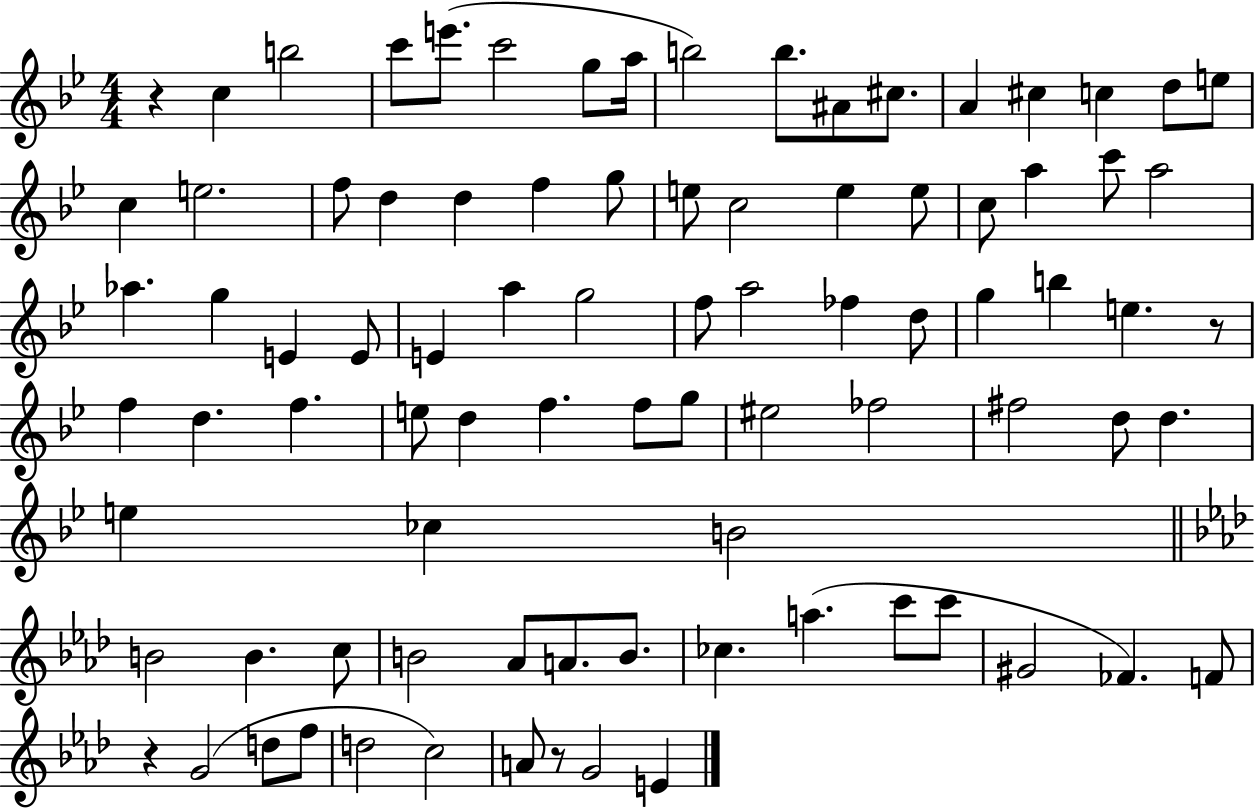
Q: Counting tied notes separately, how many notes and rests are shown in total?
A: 87